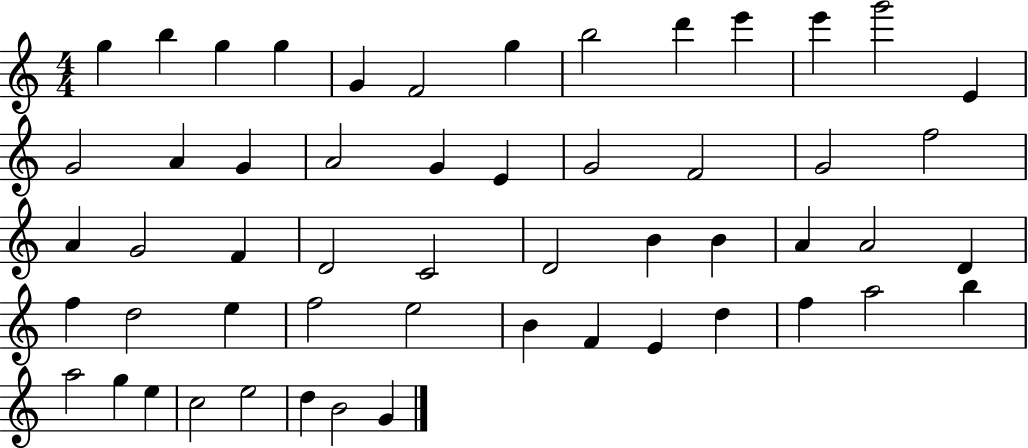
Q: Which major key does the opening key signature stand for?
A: C major